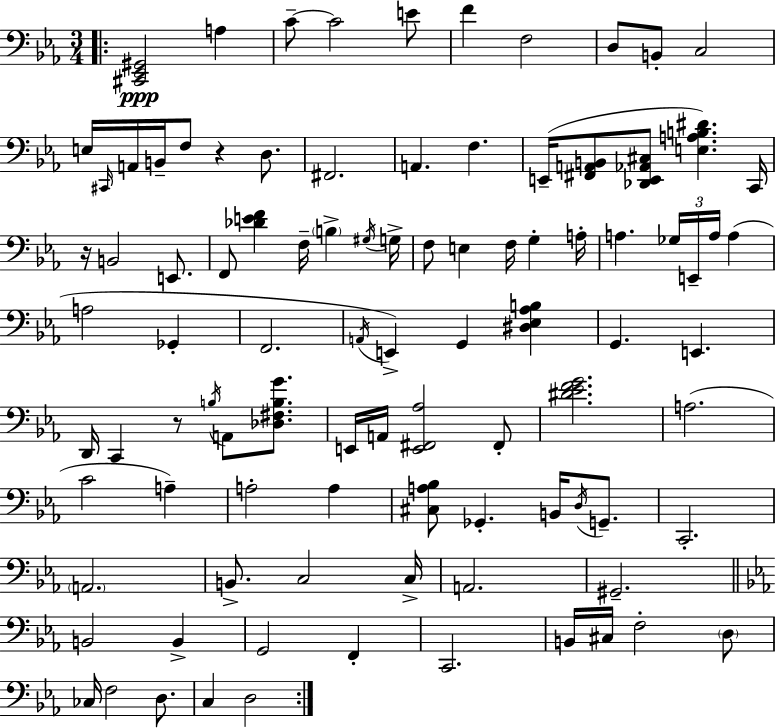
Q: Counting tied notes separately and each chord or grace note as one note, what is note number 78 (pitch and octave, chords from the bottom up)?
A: G#2